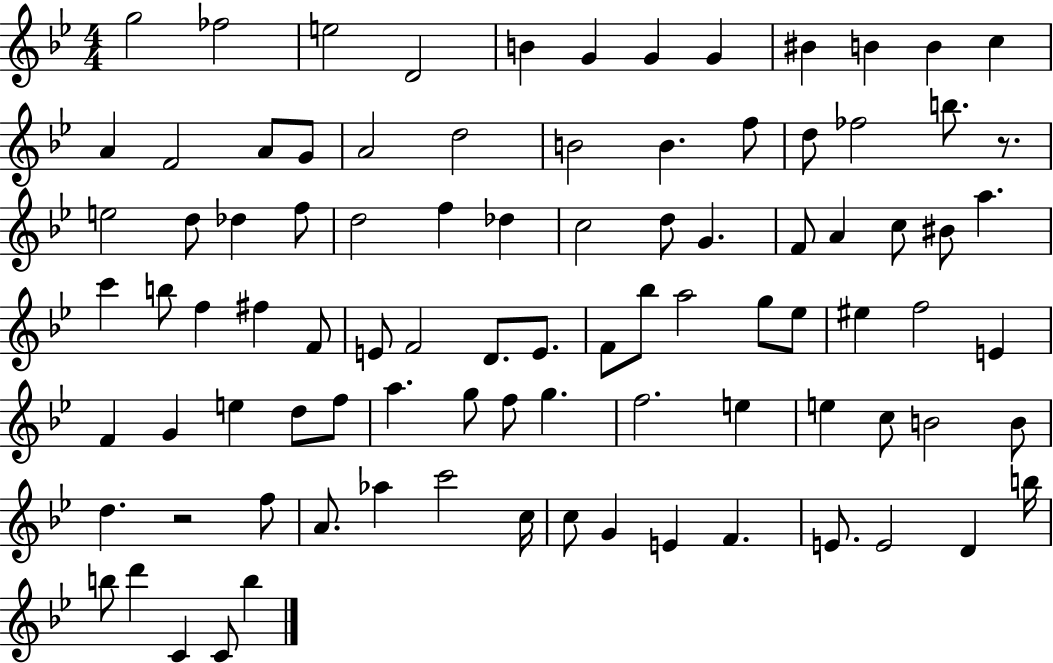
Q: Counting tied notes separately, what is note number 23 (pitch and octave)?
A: Fb5